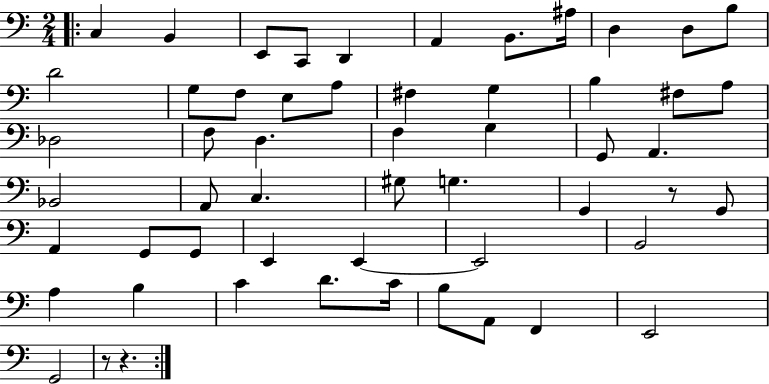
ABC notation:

X:1
T:
M:2/4
L:1/8
K:C clef=bass
|: C,2 B,,2 | E,, C,, D,,2 | A,,2 B,,3/2 ^A,/2 | D,2 D, B, |
D4 | G, F, E, A, | ^F,2 G,2 | B,2 ^F, A, |
_D,4 | F, D,3 | F,2 G,2 | G,, A,,3 |
_B,,4 | A,, C,3 | ^G, =G,3 | G,,2 z G,, |
A,,2 G,, G,, | E,,2 E,,2- | E,,4 | B,,4 |
A,2 B,2 | C2 D3/2 C/2 | B, A,, F,,2 | E,,4 |
G,,4 | z z3 :|